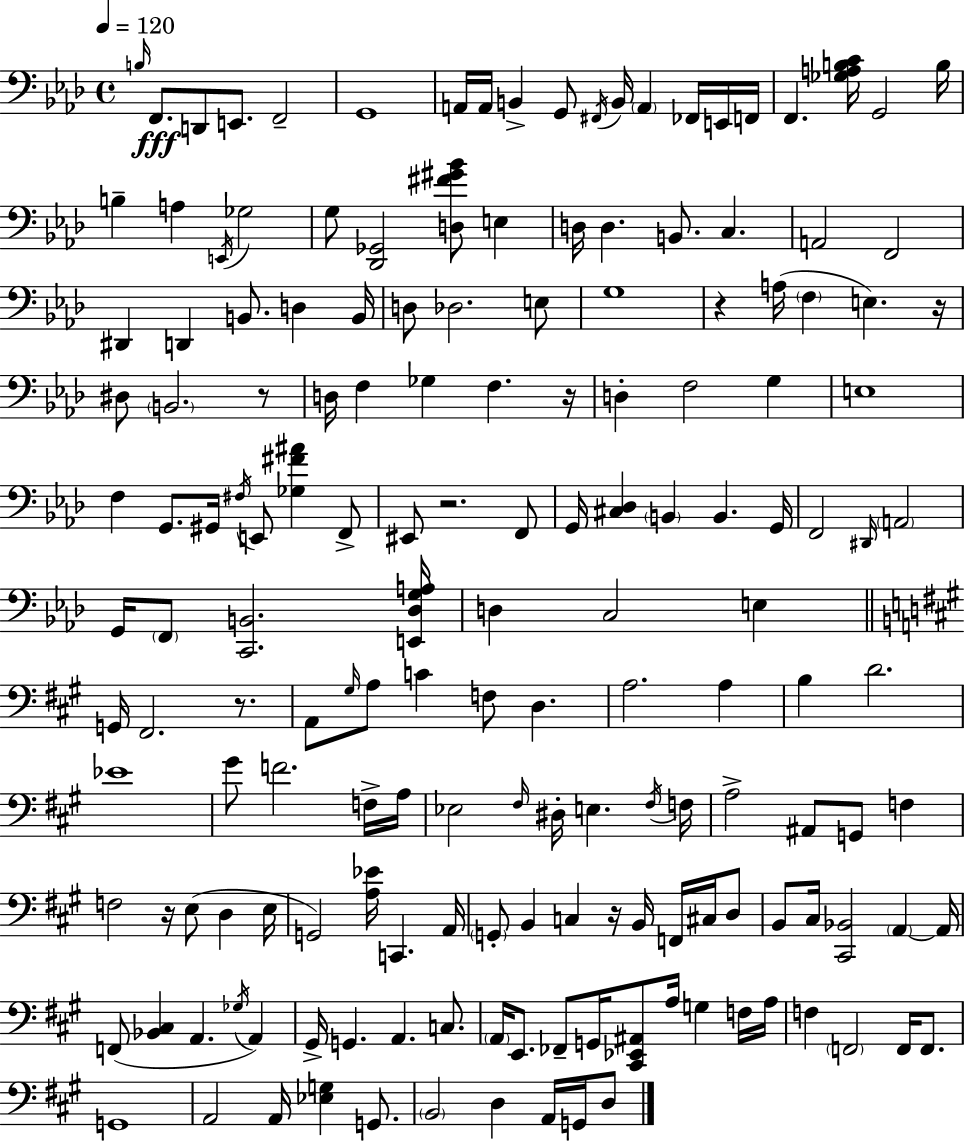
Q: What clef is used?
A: bass